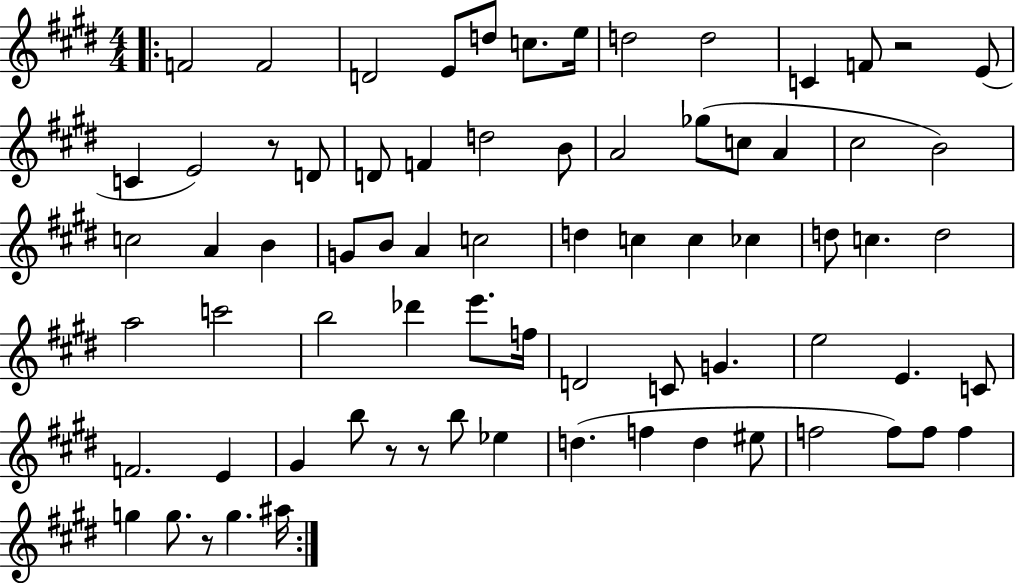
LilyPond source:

{
  \clef treble
  \numericTimeSignature
  \time 4/4
  \key e \major
  \repeat volta 2 { \bar ".|:" f'2 f'2 | d'2 e'8 d''8 c''8. e''16 | d''2 d''2 | c'4 f'8 r2 e'8( | \break c'4 e'2) r8 d'8 | d'8 f'4 d''2 b'8 | a'2 ges''8( c''8 a'4 | cis''2 b'2) | \break c''2 a'4 b'4 | g'8 b'8 a'4 c''2 | d''4 c''4 c''4 ces''4 | d''8 c''4. d''2 | \break a''2 c'''2 | b''2 des'''4 e'''8. f''16 | d'2 c'8 g'4. | e''2 e'4. c'8 | \break f'2. e'4 | gis'4 b''8 r8 r8 b''8 ees''4 | d''4.( f''4 d''4 eis''8 | f''2 f''8) f''8 f''4 | \break g''4 g''8. r8 g''4. ais''16 | }
}